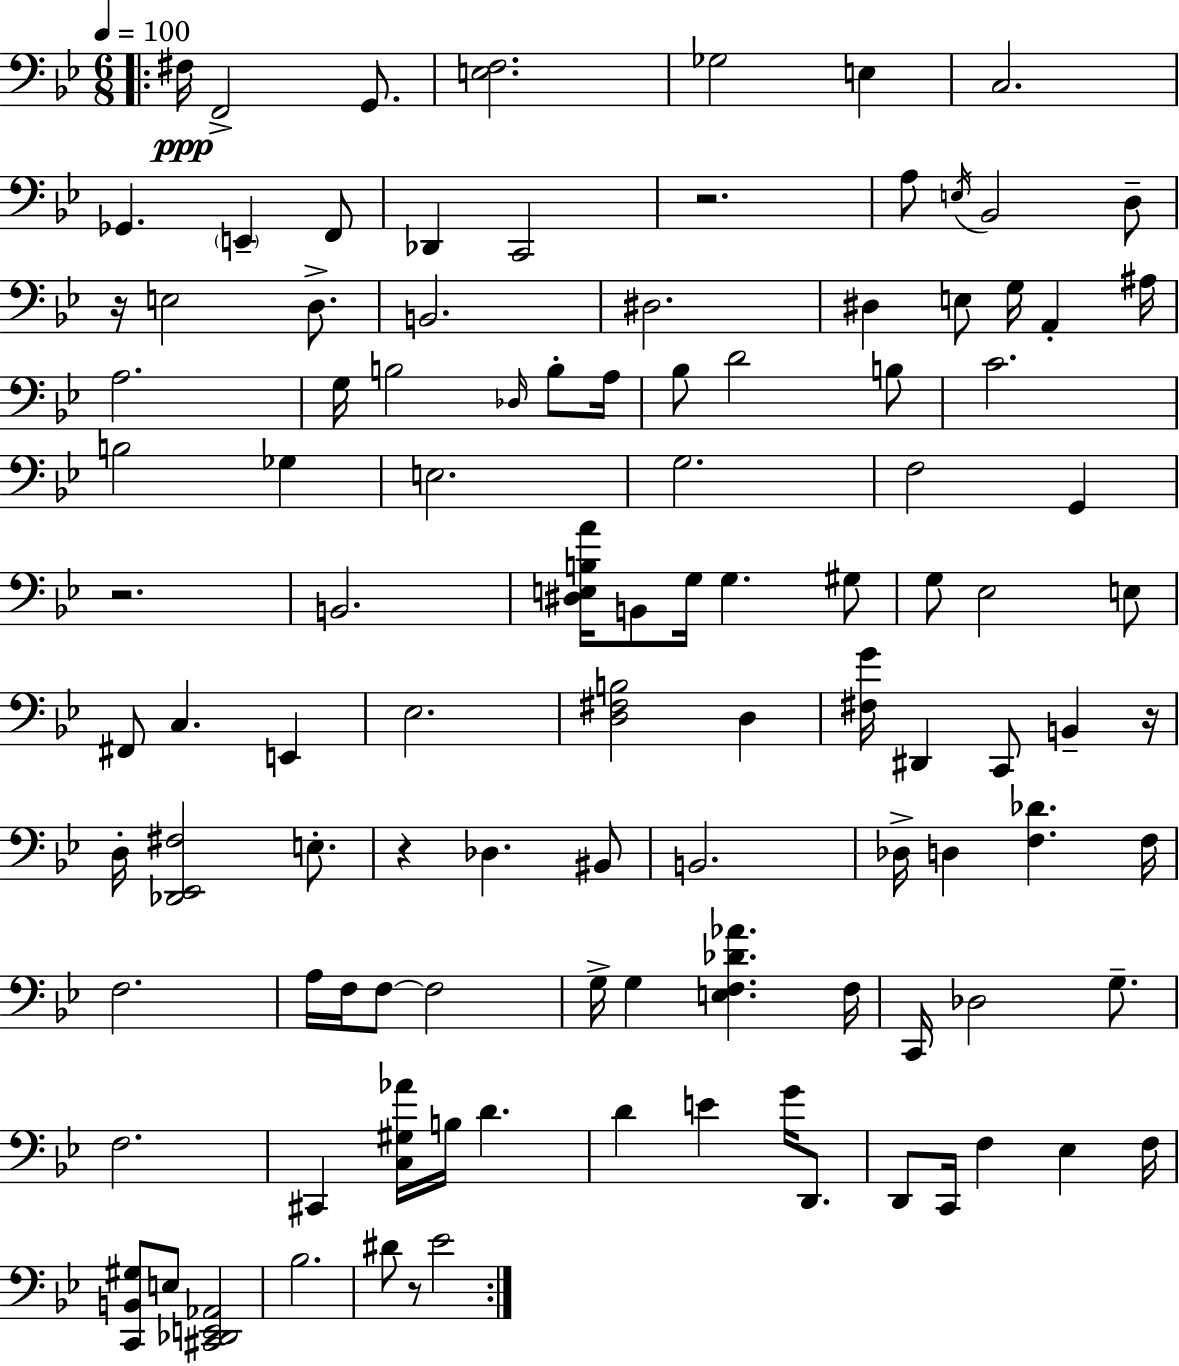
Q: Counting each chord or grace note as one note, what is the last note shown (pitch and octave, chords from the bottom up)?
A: Eb4